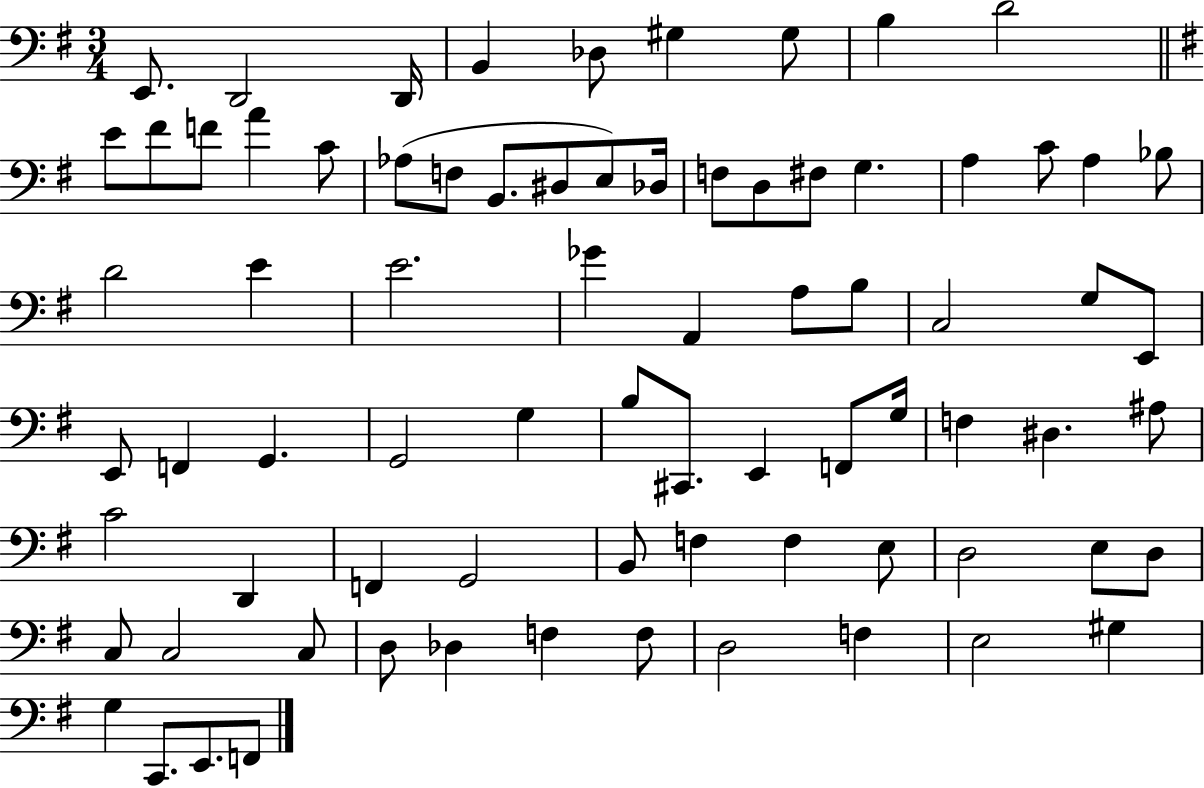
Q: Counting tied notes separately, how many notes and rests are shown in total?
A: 77